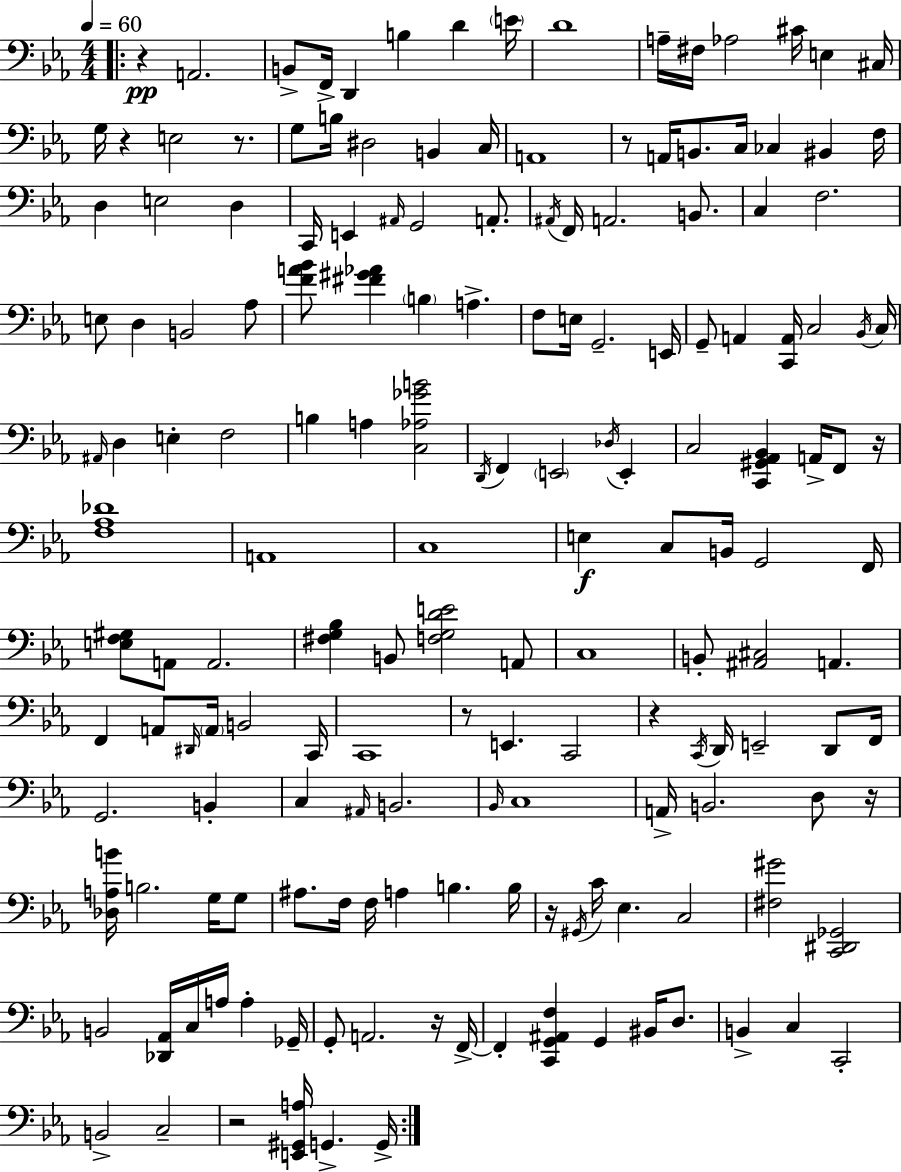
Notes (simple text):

R/q A2/h. B2/e F2/s D2/q B3/q D4/q E4/s D4/w A3/s F#3/s Ab3/h C#4/s E3/q C#3/s G3/s R/q E3/h R/e. G3/e B3/s D#3/h B2/q C3/s A2/w R/e A2/s B2/e. C3/s Cb3/q B#2/q F3/s D3/q E3/h D3/q C2/s E2/q {A#2/s} G2/h A2/e. {A#2/s} F2/s A2/h. B2/e. C3/q F3/h. E3/e D3/q B2/h Ab3/e [F4,A4,Bb4]/e [F#4,G#4,Ab4]/q B3/q A3/q. F3/e E3/s G2/h. E2/s G2/e A2/q [C2,A2]/s C3/h {Bb2/s} C3/s {A#2/s} D3/q E3/q F3/h B3/q A3/q [C3,Ab3,Gb4,B4]/h {D2/s} F2/q E2/h {Db3/s} E2/q C3/h [C2,G#2,Ab2,Bb2]/q A2/s F2/e R/s [F3,Ab3,Db4]/w A2/w C3/w E3/q C3/e B2/s G2/h F2/s [E3,F3,G#3]/e A2/e A2/h. [F#3,G3,Bb3]/q B2/e [F3,G3,D4,E4]/h A2/e C3/w B2/e [A#2,C#3]/h A2/q. F2/q A2/e {D#2/s} A2/s B2/h C2/s C2/w R/e E2/q. C2/h R/q {C2/s} D2/s E2/h D2/e F2/s G2/h. B2/q C3/q {A#2/s} B2/h. {Bb2/s} C3/w A2/s B2/h. D3/e R/s [Db3,A3,B4]/s B3/h. G3/s G3/e A#3/e. F3/s F3/s A3/q B3/q. B3/s R/s {G#2/s} C4/s Eb3/q. C3/h [F#3,G#4]/h [C2,D#2,Gb2]/h B2/h [Db2,Ab2]/s C3/s A3/s A3/q Gb2/s G2/e A2/h. R/s F2/s F2/q [C2,G2,A#2,F3]/q G2/q B#2/s D3/e. B2/q C3/q C2/h B2/h C3/h R/h [E2,G#2,A3]/s G2/q. G2/s